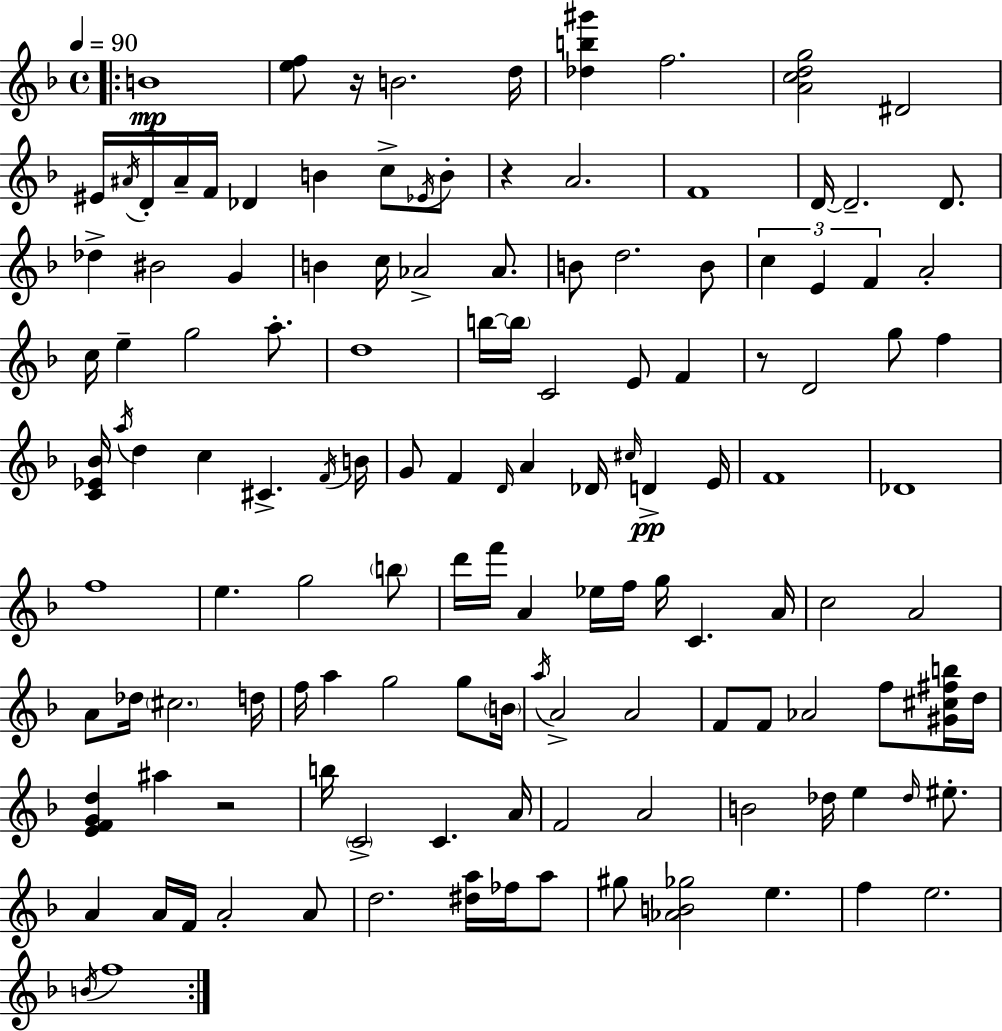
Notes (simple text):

B4/w [E5,F5]/e R/s B4/h. D5/s [Db5,B5,G#6]/q F5/h. [A4,C5,D5,G5]/h D#4/h E#4/s {A#4/s} D4/s A#4/s F4/s Db4/q B4/q C5/e {Eb4/s} B4/e R/q A4/h. F4/w D4/s D4/h. D4/e. Db5/q B#4/h G4/q B4/q C5/s Ab4/h Ab4/e. B4/e D5/h. B4/e 3(C5/q E4/q F4/q) A4/h C5/s E5/q G5/h A5/e. D5/w B5/s B5/s C4/h E4/e F4/q R/e D4/h G5/e F5/q [C4,Eb4,Bb4]/s {A5/s} D5/q C5/q C#4/q. {F4/s} B4/s G4/e F4/q {D4/s} A4/q Db4/s {C#5/s} D4/q E4/s F4/w Db4/w F5/w E5/q. G5/h B5/e D6/s F6/s A4/q Eb5/s F5/s G5/s C4/q. A4/s C5/h A4/h A4/e Db5/s C#5/h. D5/s F5/s A5/q G5/h G5/e B4/s {A5/s} A4/h A4/h F4/e F4/e Ab4/h F5/e [G#4,C#5,F#5,B5]/s D5/s [E4,F4,G4,D5]/q A#5/q R/h B5/s C4/h C4/q. A4/s F4/h A4/h B4/h Db5/s E5/q {Db5/s} E#5/e. A4/q A4/s F4/s A4/h A4/e D5/h. [D#5,A5]/s Fb5/s A5/e G#5/e [Ab4,B4,Gb5]/h E5/q. F5/q E5/h. {B4/s} F5/w